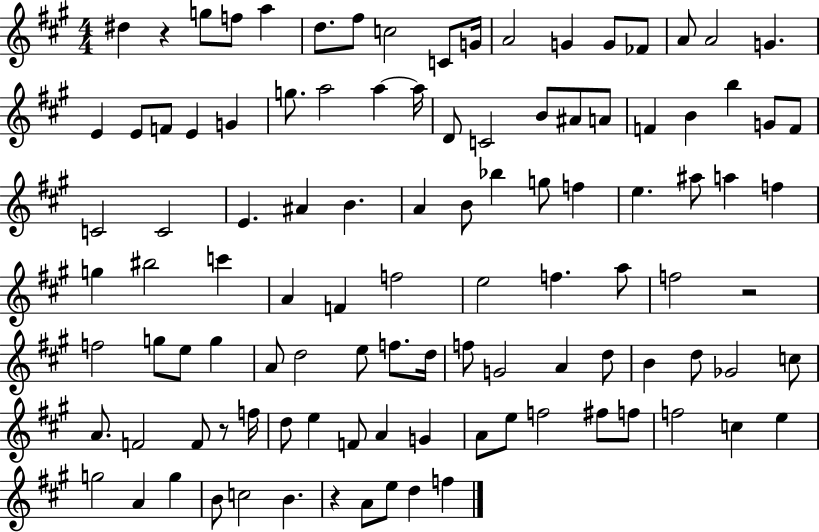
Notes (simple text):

D#5/q R/q G5/e F5/e A5/q D5/e. F#5/e C5/h C4/e G4/s A4/h G4/q G4/e Fb4/e A4/e A4/h G4/q. E4/q E4/e F4/e E4/q G4/q G5/e. A5/h A5/q A5/s D4/e C4/h B4/e A#4/e A4/e F4/q B4/q B5/q G4/e F4/e C4/h C4/h E4/q. A#4/q B4/q. A4/q B4/e Bb5/q G5/e F5/q E5/q. A#5/e A5/q F5/q G5/q B#5/h C6/q A4/q F4/q F5/h E5/h F5/q. A5/e F5/h R/h F5/h G5/e E5/e G5/q A4/e D5/h E5/e F5/e. D5/s F5/e G4/h A4/q D5/e B4/q D5/e Gb4/h C5/e A4/e. F4/h F4/e R/e F5/s D5/e E5/q F4/e A4/q G4/q A4/e E5/e F5/h F#5/e F5/e F5/h C5/q E5/q G5/h A4/q G5/q B4/e C5/h B4/q. R/q A4/e E5/e D5/q F5/q